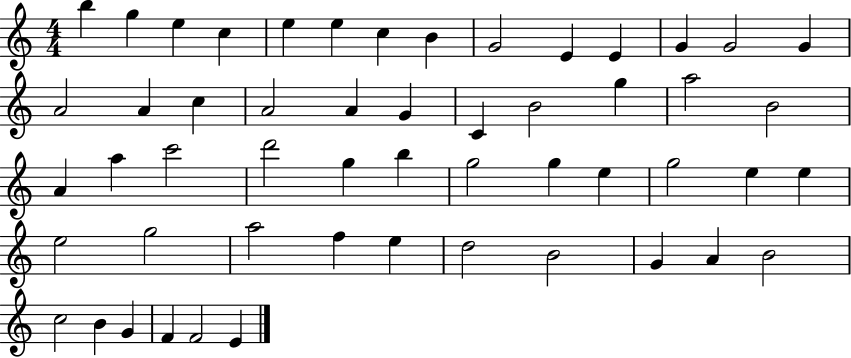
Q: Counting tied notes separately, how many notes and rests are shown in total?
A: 53